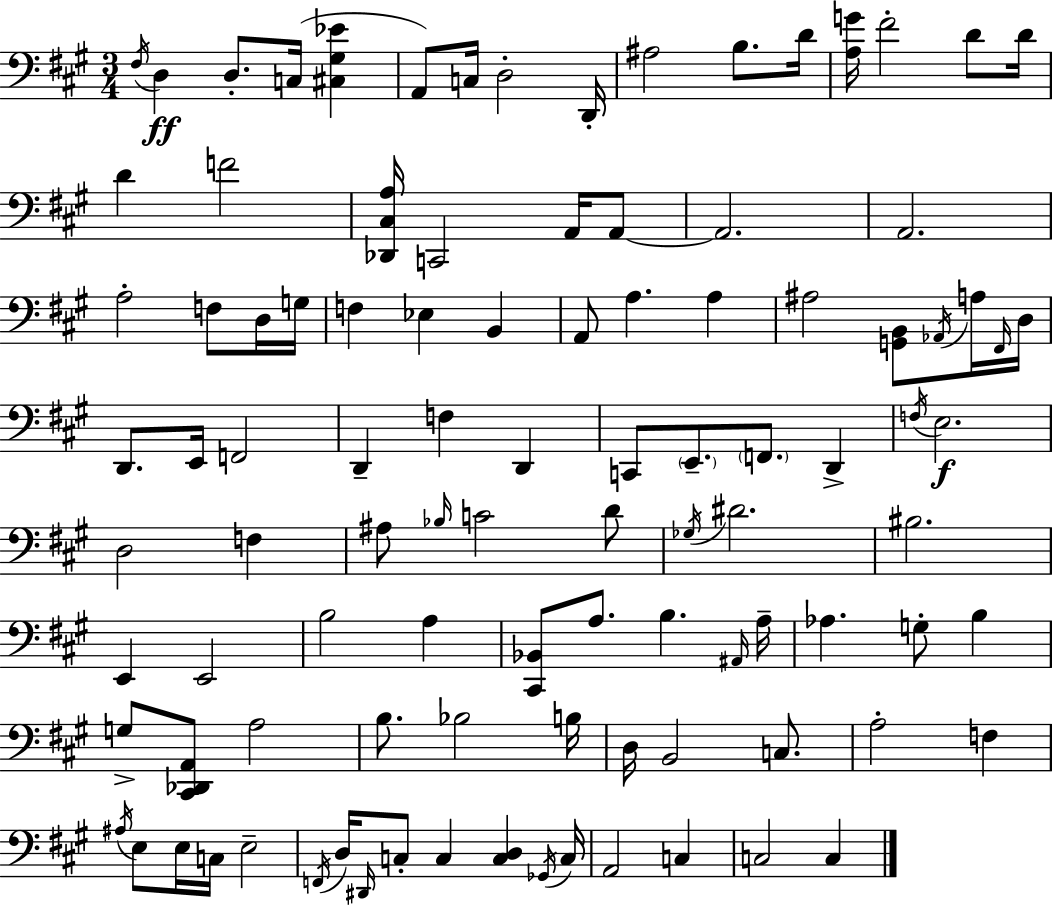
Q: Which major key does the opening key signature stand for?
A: A major